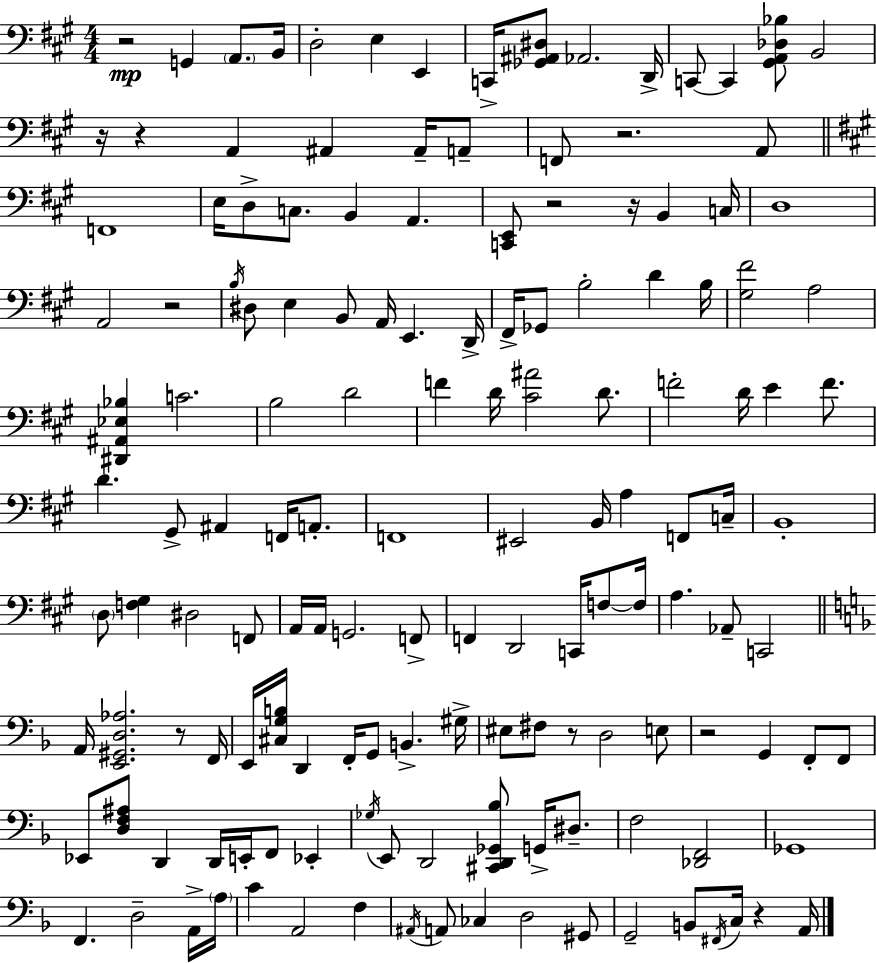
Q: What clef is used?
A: bass